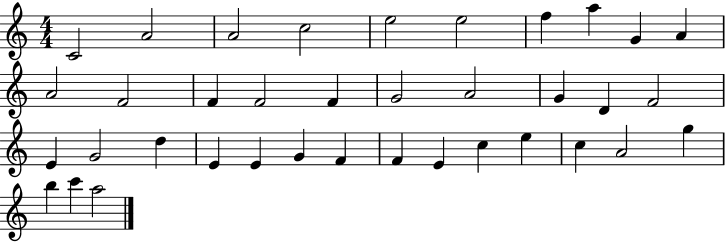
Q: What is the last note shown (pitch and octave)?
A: A5